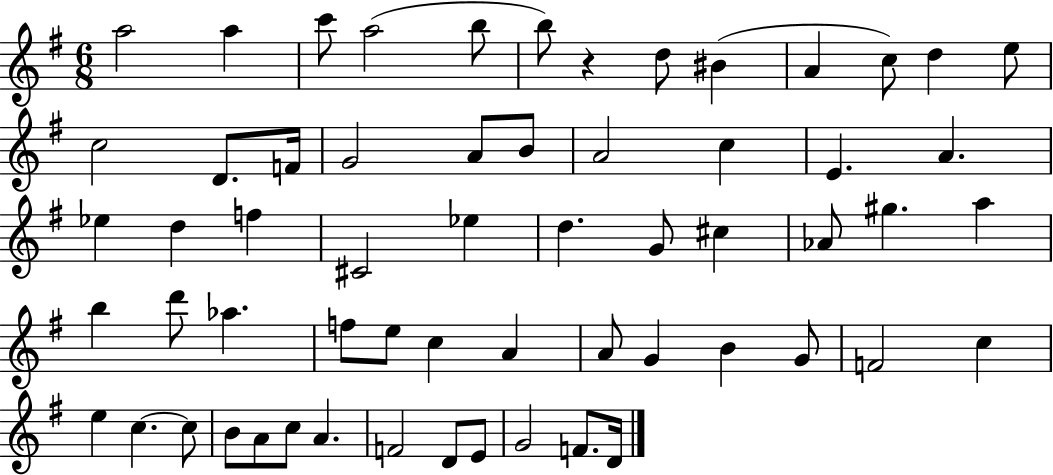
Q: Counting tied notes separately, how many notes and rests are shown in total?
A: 60